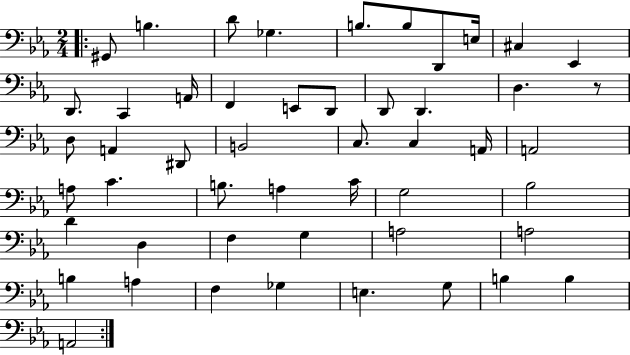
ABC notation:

X:1
T:
M:2/4
L:1/8
K:Eb clef=bass
|: ^G,, =B,3 | D _G,3 | =B,3/2 =B, D,, =E,/2 | ^C,2 E,,2 |
D,,3/2 C,,2 =A,,/2 | F,,2 =E,, D,, | D,, D,,3 | D,3 z |
D, =A,,2 ^D,, | =B,,4 | C,3/2 C,2 =A,,/2 | =A,,4 |
=A, C3 | =B,3/2 =A,2 C/2 | G,4 | B,4 |
D2 D,2 | F,2 G,2 | =A,4 | =A,4 |
=B,2 =A,2 | F,2 _G,2 | =E,3 G, | =B,2 =B,2 |
=A,,4 :|